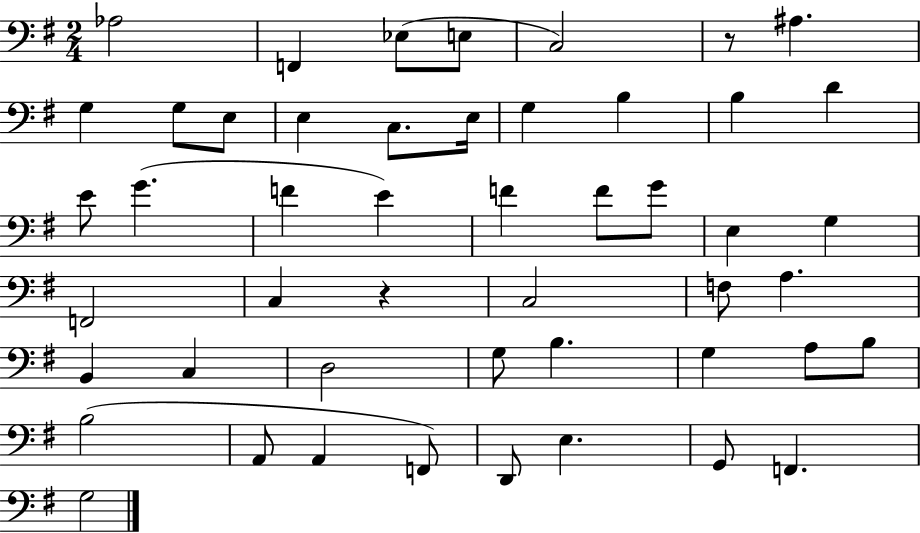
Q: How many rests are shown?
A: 2